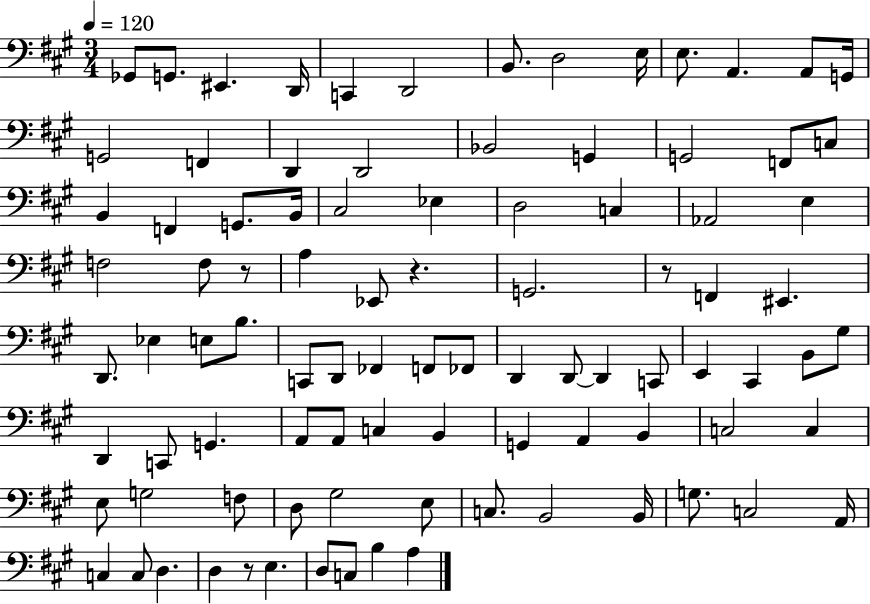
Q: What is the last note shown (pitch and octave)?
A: A3